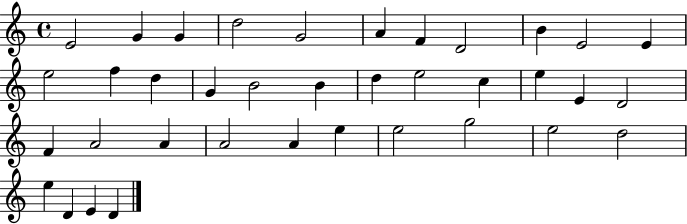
E4/h G4/q G4/q D5/h G4/h A4/q F4/q D4/h B4/q E4/h E4/q E5/h F5/q D5/q G4/q B4/h B4/q D5/q E5/h C5/q E5/q E4/q D4/h F4/q A4/h A4/q A4/h A4/q E5/q E5/h G5/h E5/h D5/h E5/q D4/q E4/q D4/q